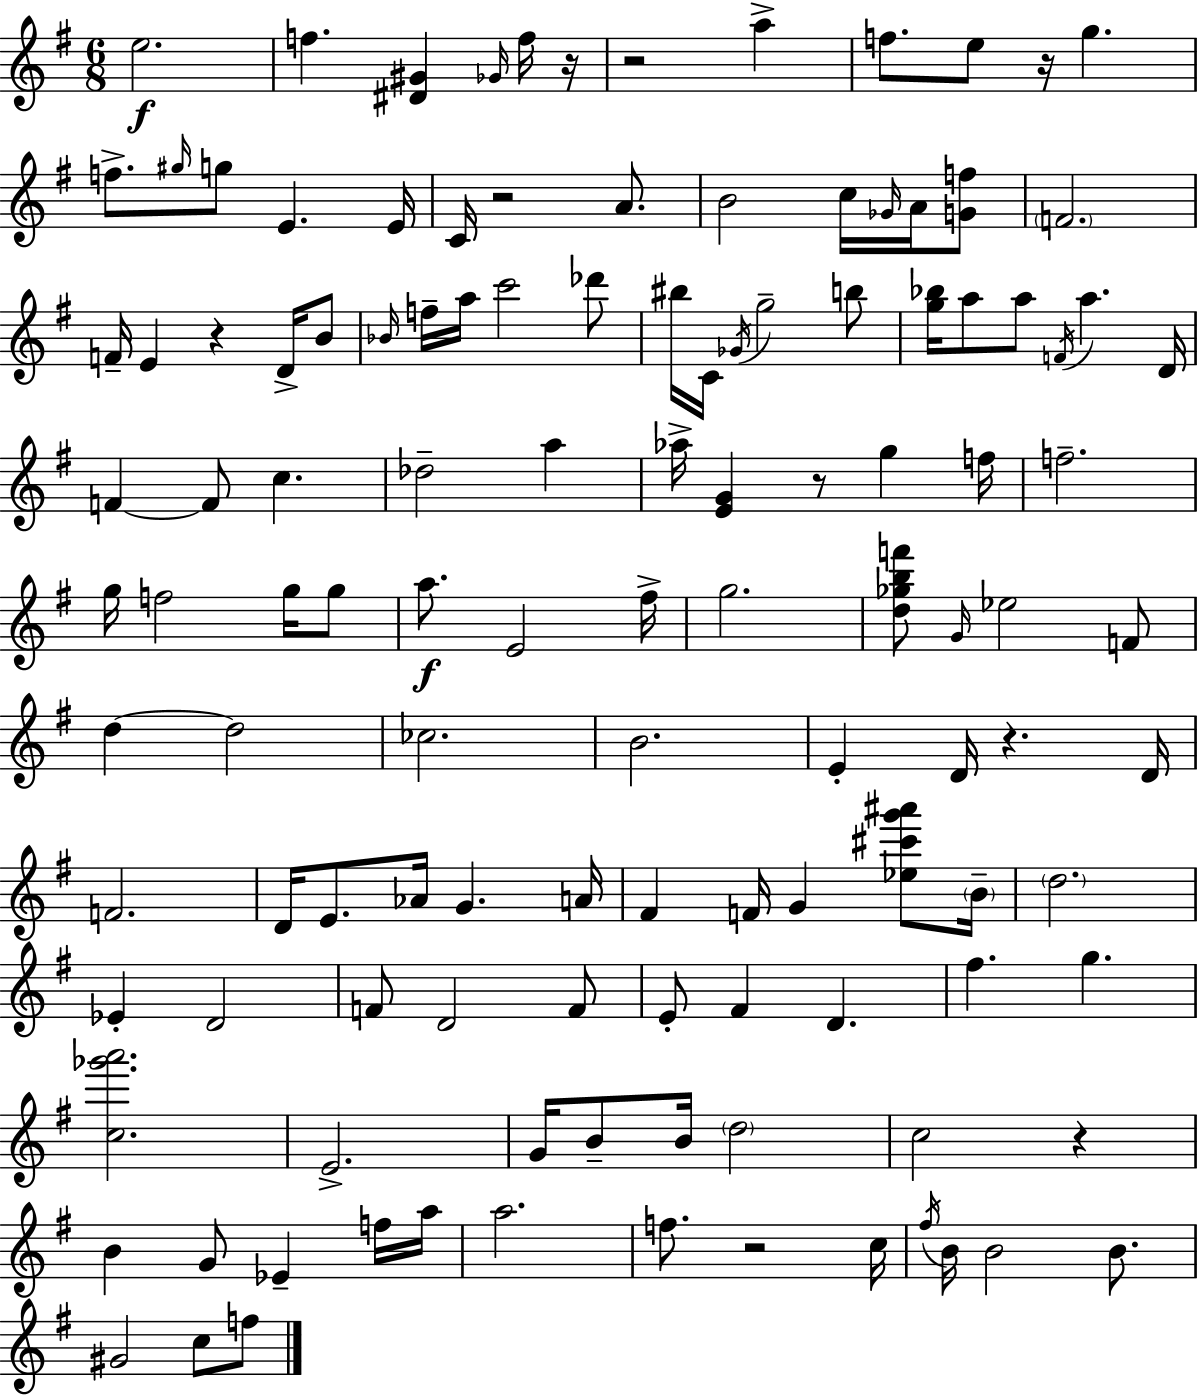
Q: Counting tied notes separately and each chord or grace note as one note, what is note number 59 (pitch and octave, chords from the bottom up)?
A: F#5